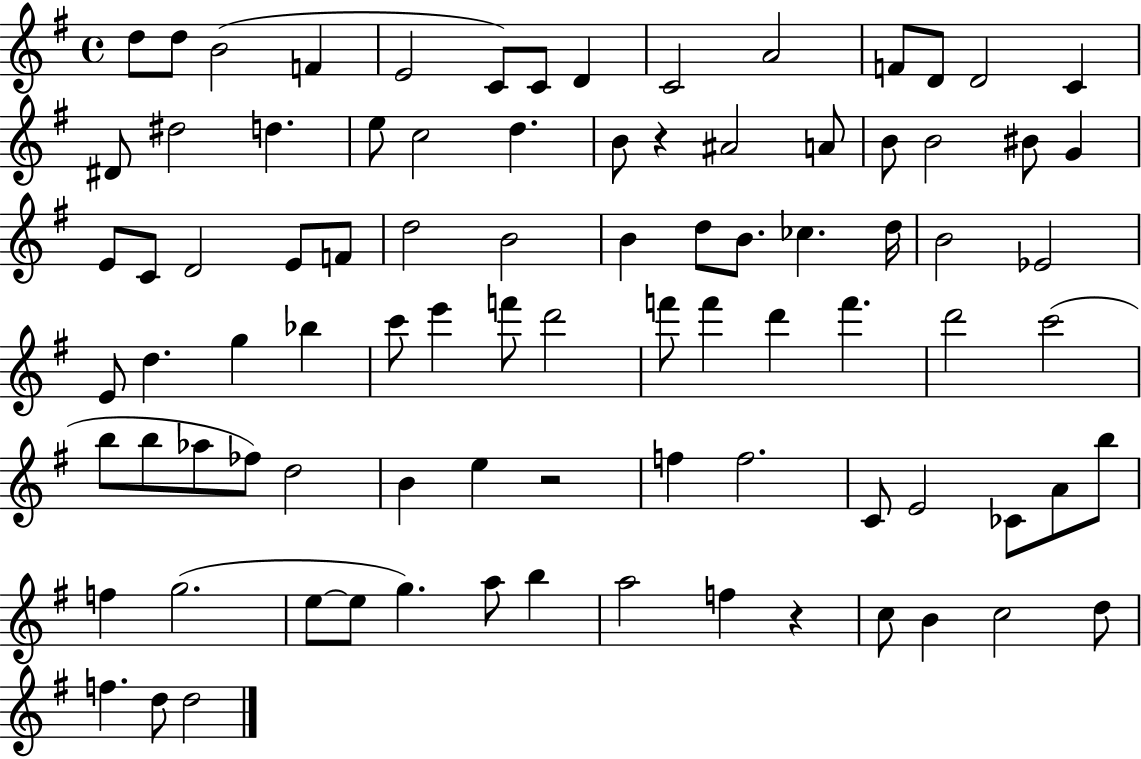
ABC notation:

X:1
T:
M:C
L:1/8
K:G
d d (B4 =F2 | E4 C) C D2 | C4 A4 | =F D D4 C2 |
^D ^d4 =d3 | e c4 d3 | B z2 ^A4 =A | B B4 ^B G2 |
E C D4 E =F | d4 B4 | B2 d B3/2 _c3 d/2 | B4 _E4 |
E d3 g2 _b2 | c' e'2 =f' d'4 | =f' =f'2 d'2 =f'3 | d'4 (c'4 |
b b _a _f) d4 | B2 e2 z4 | =f2 =f6 | C E4 _C A b |
=f2 (g6 | e- e g3) a b2 | a4 =f2 z2 | c B2 c4 d |
=f3 d d4 |]